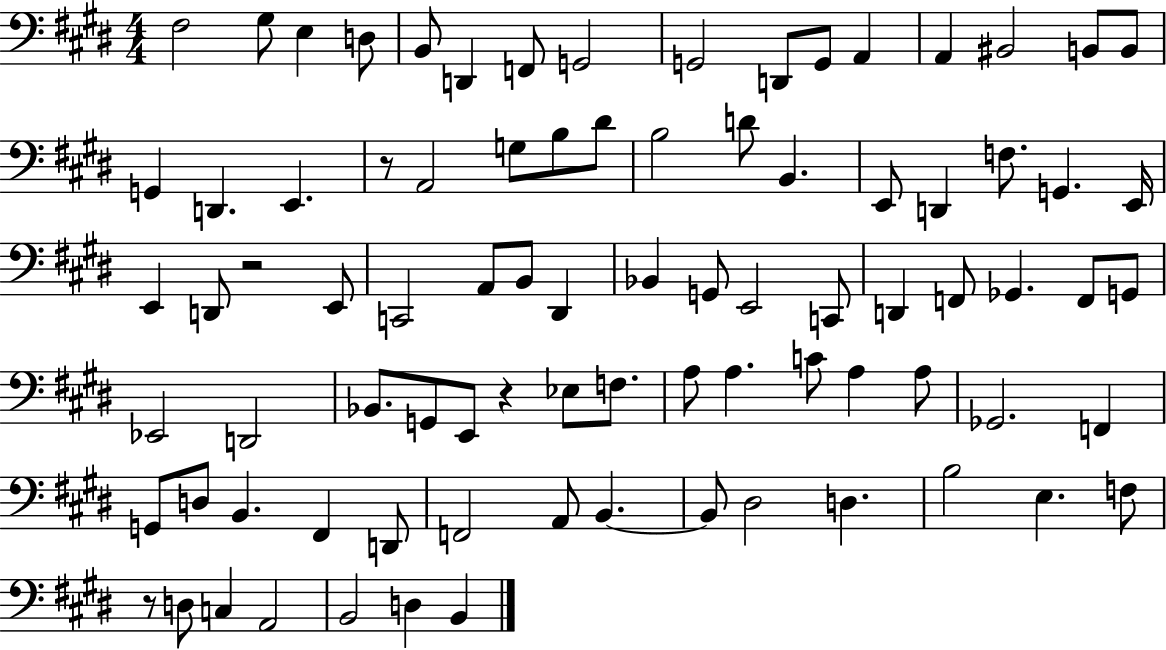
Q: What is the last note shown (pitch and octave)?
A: B2